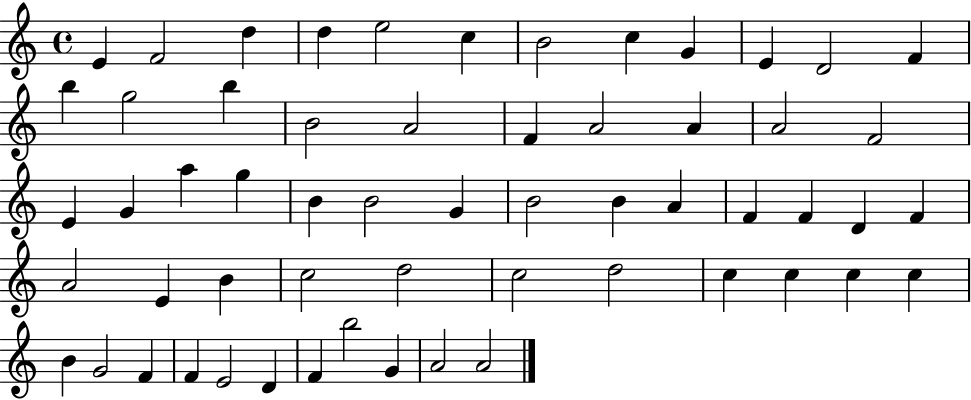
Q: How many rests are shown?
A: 0